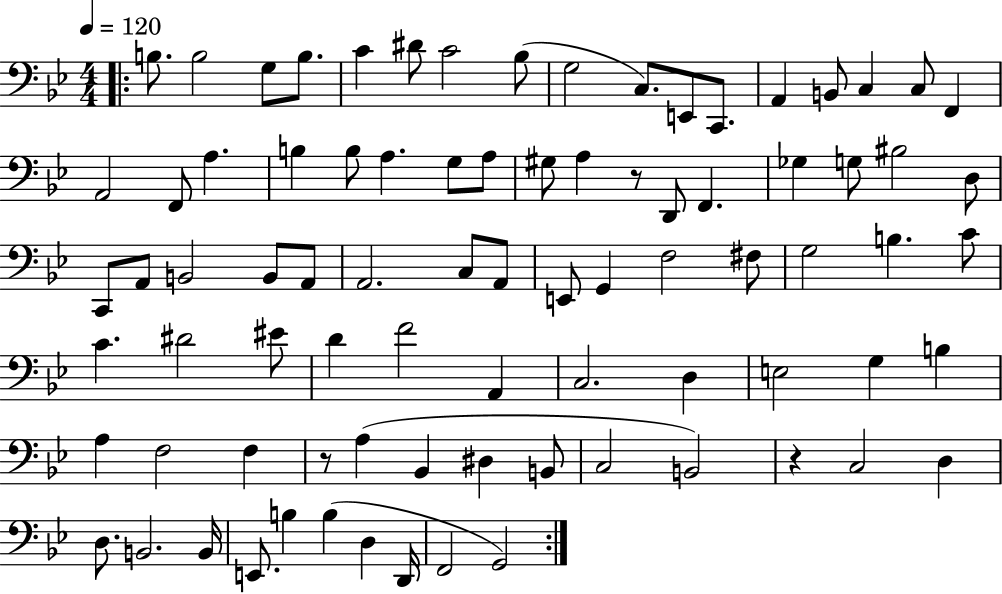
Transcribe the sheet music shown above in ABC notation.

X:1
T:
M:4/4
L:1/8
Q:1/4=120
K:Bb clef=bass
|: =B,3/2 =B,4 G, =B,3/2 | C2 ^D C4 (B, | G,4 C,3/2) =E,, C,,3/2 | A,,2 =B,, C,2 C, F,,2 |
A,,4 F,, A,3 | =B,2 =B, A,3 G, A, | ^G, A,2 z D,, F,,3 | _G,2 =G, ^B,4 D, |
C,, A,, =B,,4 =B,, A,, | A,,6 C, A,, | =E,, G,,2 F,4 ^F, | G,4 =B,3 C |
C3 ^D4 ^E | D2 F4 A,,2 | C,6 D,2 | =E,4 G,2 =B,2 |
A,2 F,4 F,2 | z (A,2 B,,2 ^D,2 =B,, | C,4 =B,,4) | z2 C,4 D,2 |
D,3/2 =B,,6 =B,,/2 | =E,,3/2 =B,2 (=B,2 D,2 D,,/2 | F,,4 G,,4) :|